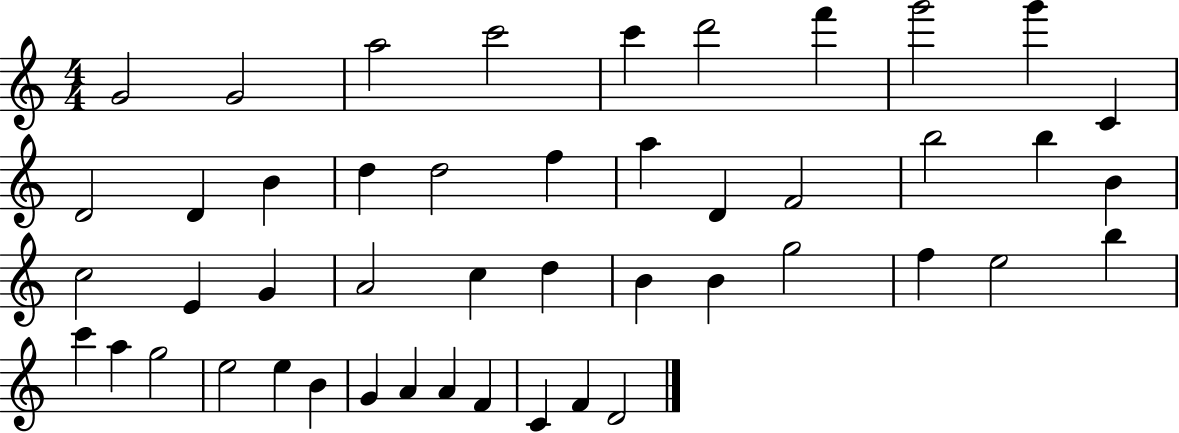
{
  \clef treble
  \numericTimeSignature
  \time 4/4
  \key c \major
  g'2 g'2 | a''2 c'''2 | c'''4 d'''2 f'''4 | g'''2 g'''4 c'4 | \break d'2 d'4 b'4 | d''4 d''2 f''4 | a''4 d'4 f'2 | b''2 b''4 b'4 | \break c''2 e'4 g'4 | a'2 c''4 d''4 | b'4 b'4 g''2 | f''4 e''2 b''4 | \break c'''4 a''4 g''2 | e''2 e''4 b'4 | g'4 a'4 a'4 f'4 | c'4 f'4 d'2 | \break \bar "|."
}